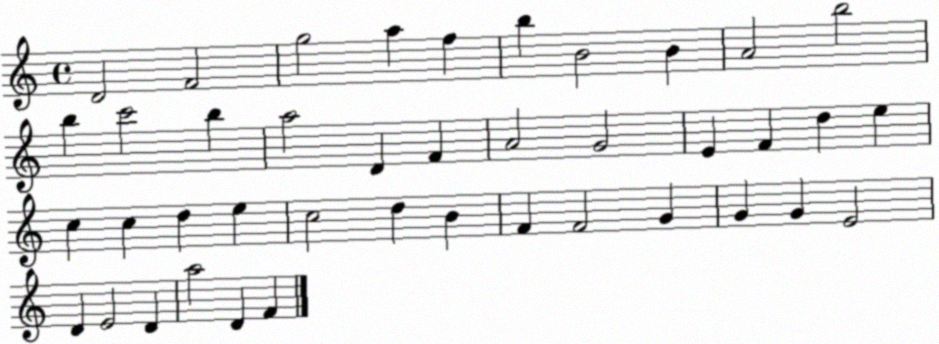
X:1
T:
M:C
L:1/8
K:C
D4 F4 | g4 a2 f2 | b2 B4 B2 | A4 b4 |
b2 c'4 b2 | a4 D2 F2 | A4 G4 | E2 F2 d2 e2 |
c2 c2 d2 e2 | c4 d2 B2 | F2 F4 G2 | G2 G2 E4 |
D2 E4 D2 | a4 D2 F2 |]